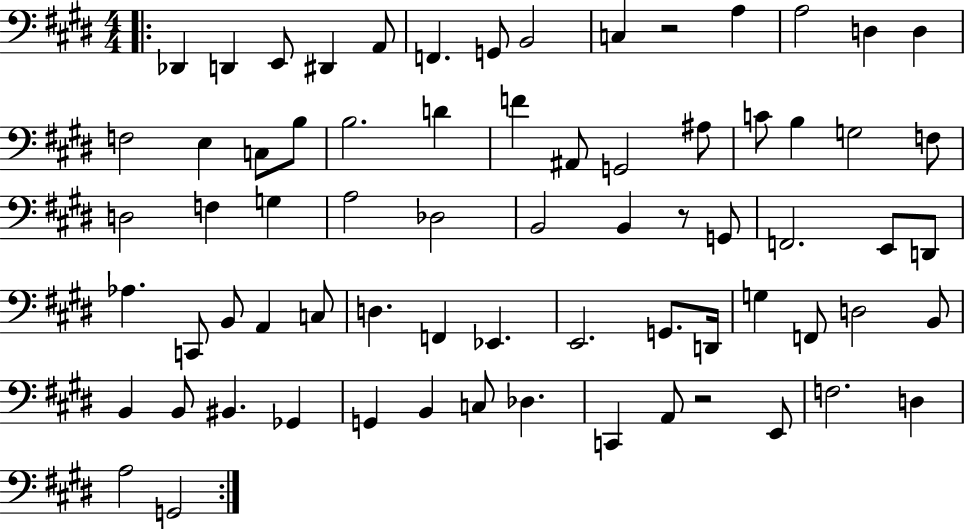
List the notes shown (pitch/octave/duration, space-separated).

Db2/q D2/q E2/e D#2/q A2/e F2/q. G2/e B2/h C3/q R/h A3/q A3/h D3/q D3/q F3/h E3/q C3/e B3/e B3/h. D4/q F4/q A#2/e G2/h A#3/e C4/e B3/q G3/h F3/e D3/h F3/q G3/q A3/h Db3/h B2/h B2/q R/e G2/e F2/h. E2/e D2/e Ab3/q. C2/e B2/e A2/q C3/e D3/q. F2/q Eb2/q. E2/h. G2/e. D2/s G3/q F2/e D3/h B2/e B2/q B2/e B#2/q. Gb2/q G2/q B2/q C3/e Db3/q. C2/q A2/e R/h E2/e F3/h. D3/q A3/h G2/h